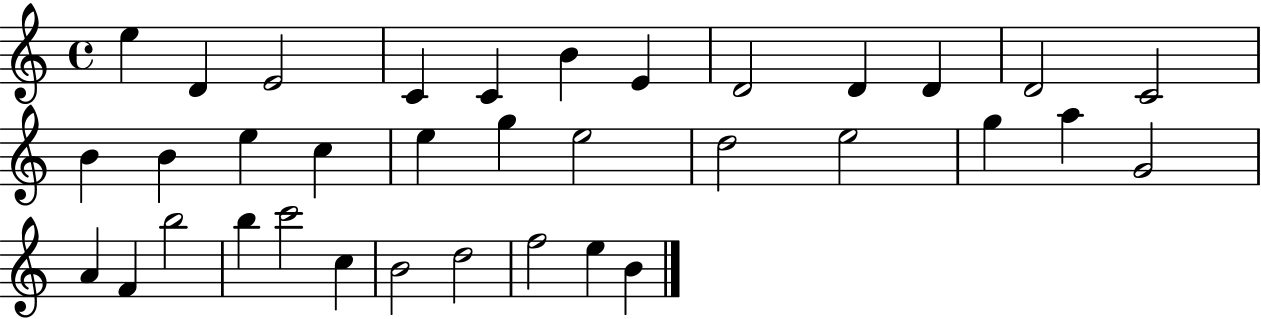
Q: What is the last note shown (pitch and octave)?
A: B4